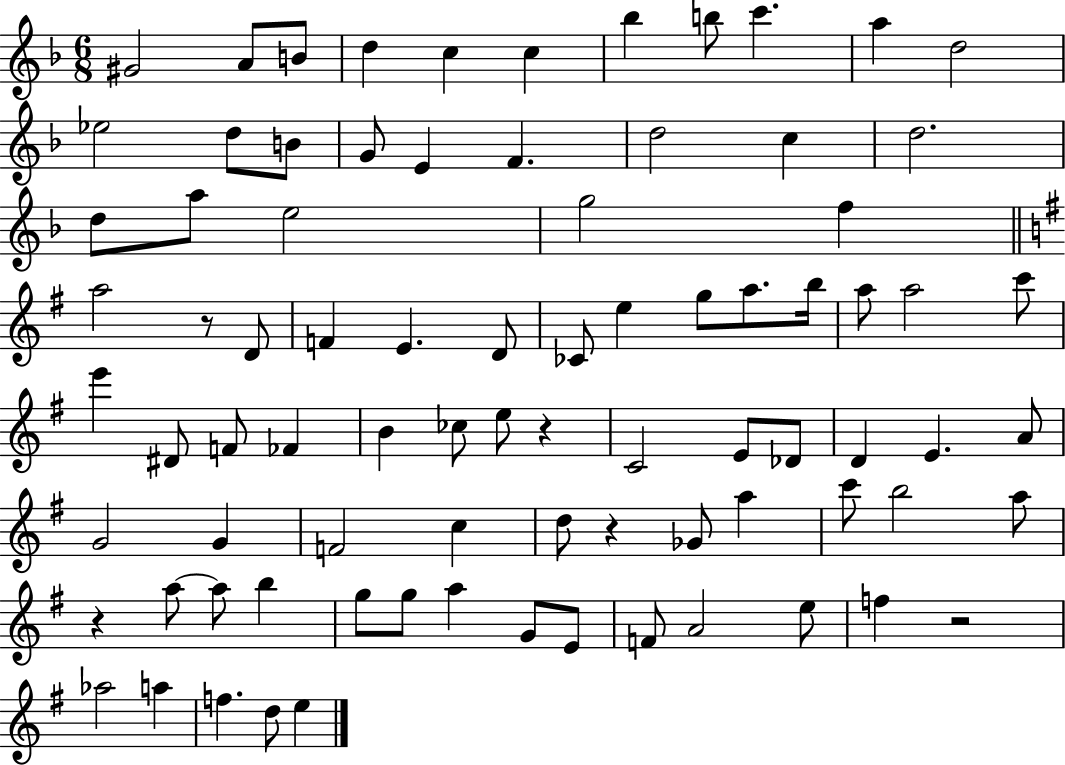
{
  \clef treble
  \numericTimeSignature
  \time 6/8
  \key f \major
  gis'2 a'8 b'8 | d''4 c''4 c''4 | bes''4 b''8 c'''4. | a''4 d''2 | \break ees''2 d''8 b'8 | g'8 e'4 f'4. | d''2 c''4 | d''2. | \break d''8 a''8 e''2 | g''2 f''4 | \bar "||" \break \key g \major a''2 r8 d'8 | f'4 e'4. d'8 | ces'8 e''4 g''8 a''8. b''16 | a''8 a''2 c'''8 | \break e'''4 dis'8 f'8 fes'4 | b'4 ces''8 e''8 r4 | c'2 e'8 des'8 | d'4 e'4. a'8 | \break g'2 g'4 | f'2 c''4 | d''8 r4 ges'8 a''4 | c'''8 b''2 a''8 | \break r4 a''8~ a''8 b''4 | g''8 g''8 a''4 g'8 e'8 | f'8 a'2 e''8 | f''4 r2 | \break aes''2 a''4 | f''4. d''8 e''4 | \bar "|."
}